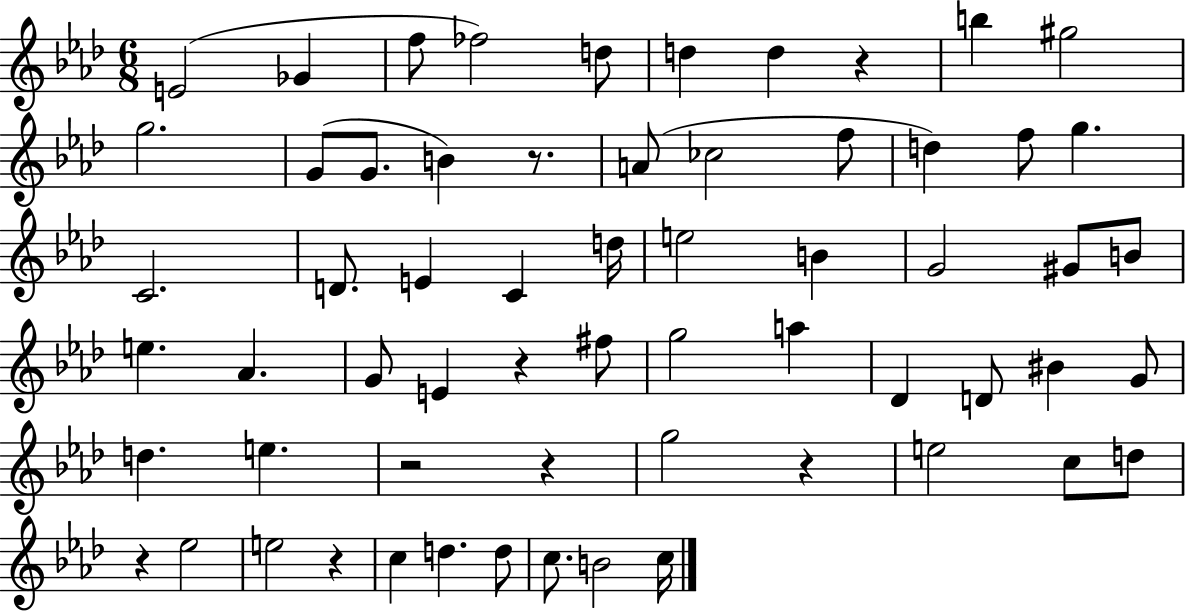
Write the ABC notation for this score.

X:1
T:
M:6/8
L:1/8
K:Ab
(=E4 _G2 | f _f4) =d | =d2 =d2 z2 | =b2 ^g4 |
g6 | (G G3/2 =B2) z3/2 | (=A _c4 f | =d2) f g3 |
C6 | =D3/2 =E2 C2 =d/2 | =e4 =B2 | G4 ^G =B |
=e3 A3 | G =E2 z2 ^f | g4 =a2 | D2 =D ^B2 G |
=d3 =e3 | z4 z2 | g4 z2 | =e4 c =d |
z2 e4 | =e4 z2 | c2 =d3 =d | c3/2 =B4 c/2 |]